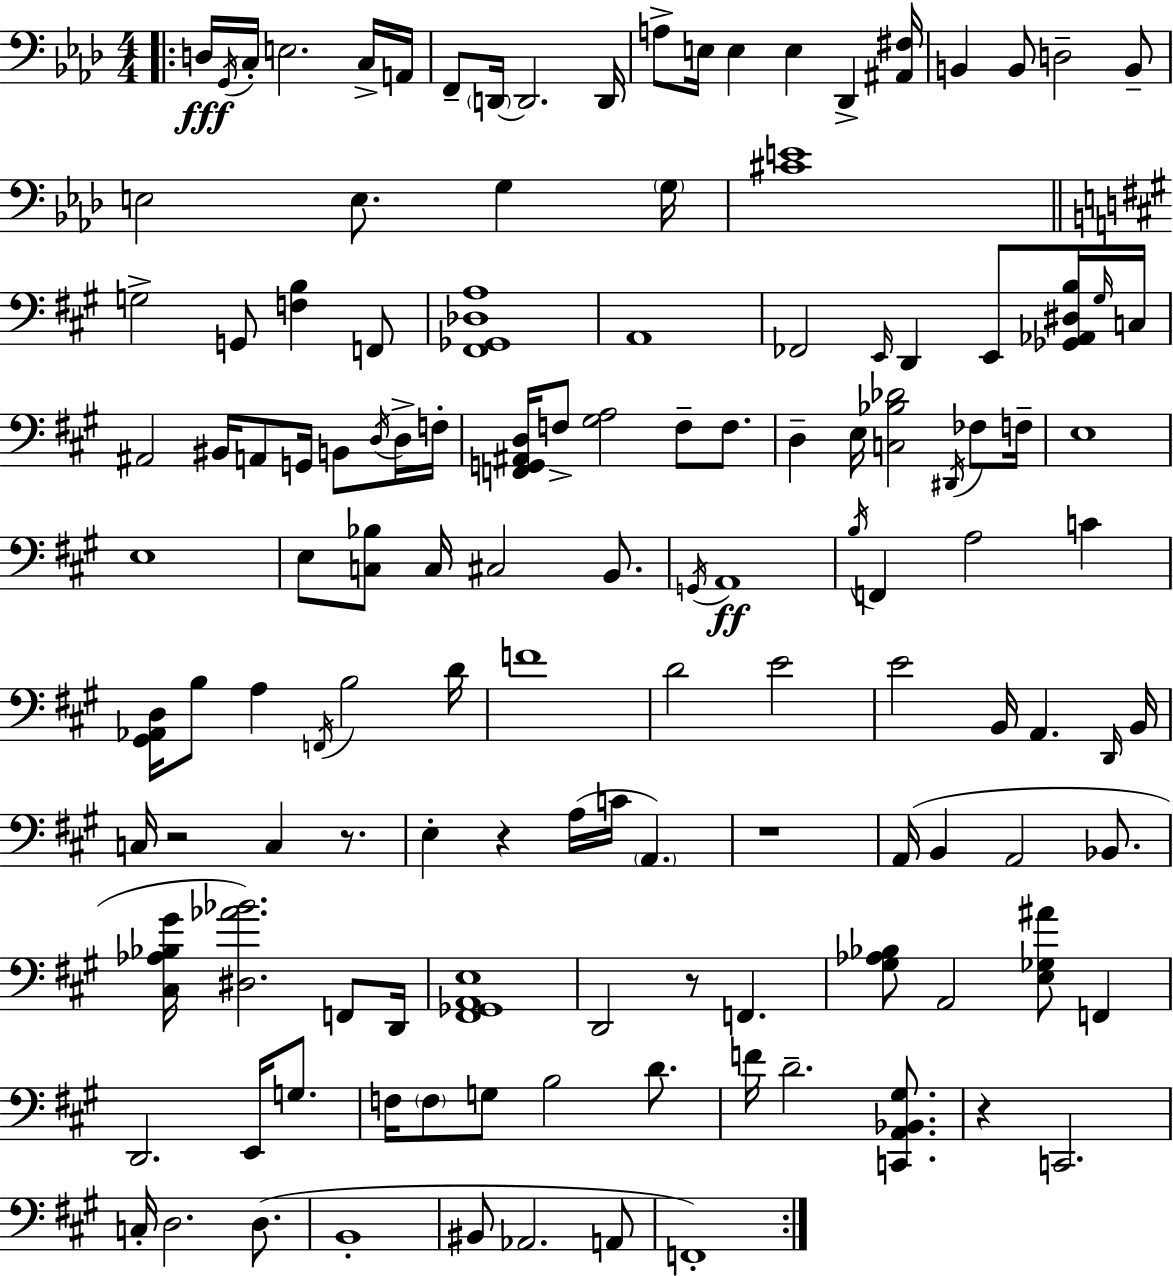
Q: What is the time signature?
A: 4/4